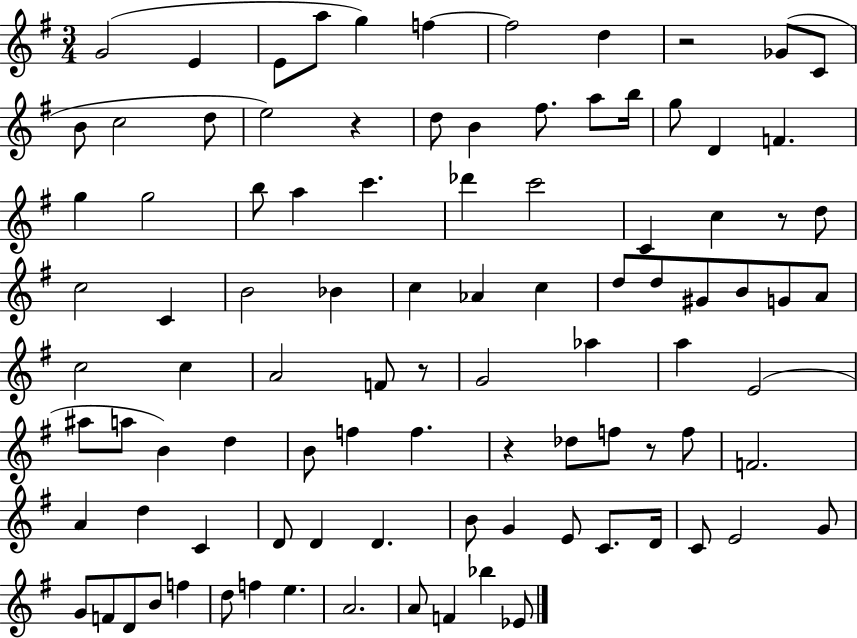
X:1
T:
M:3/4
L:1/8
K:G
(G4 E2 | E a g2) =f2- | =f4 d2 | z4 (_G C |
B c4 d | e4) z2 | d B2 f3/2 a b/2 | g D2 =F3 |
g2 g4 | b a2 c'3 | _d'2 c'4 | C2 c2 z d |
c4 C2 | B4 _B2 | c2 _A2 c2 | d d ^G B =G A |
c4 c2 | A4 =F z | G4 _a2 | a2 (E4 |
^a =a B2) d2 | B =f2 =f3 | z2 _d =f z =f | =F6 |
A2 d2 C2 | D D2 D3 | B G2 E C3/2 D/2 | C E4 G |
G =F D B =f2 | d =f2 e3 | A6 | A =F2 _b2 _E |]